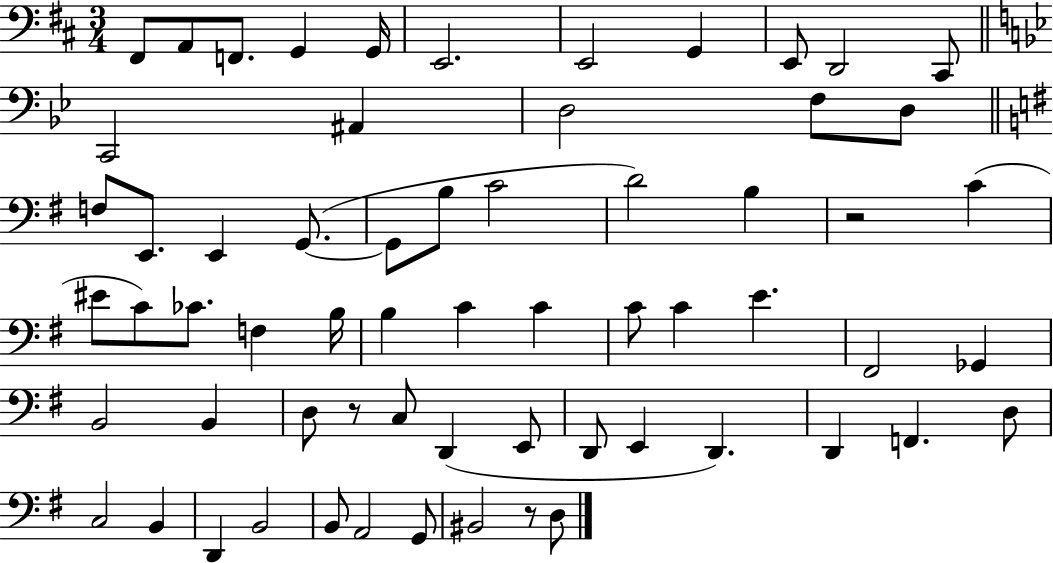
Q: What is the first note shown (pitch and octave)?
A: F#2